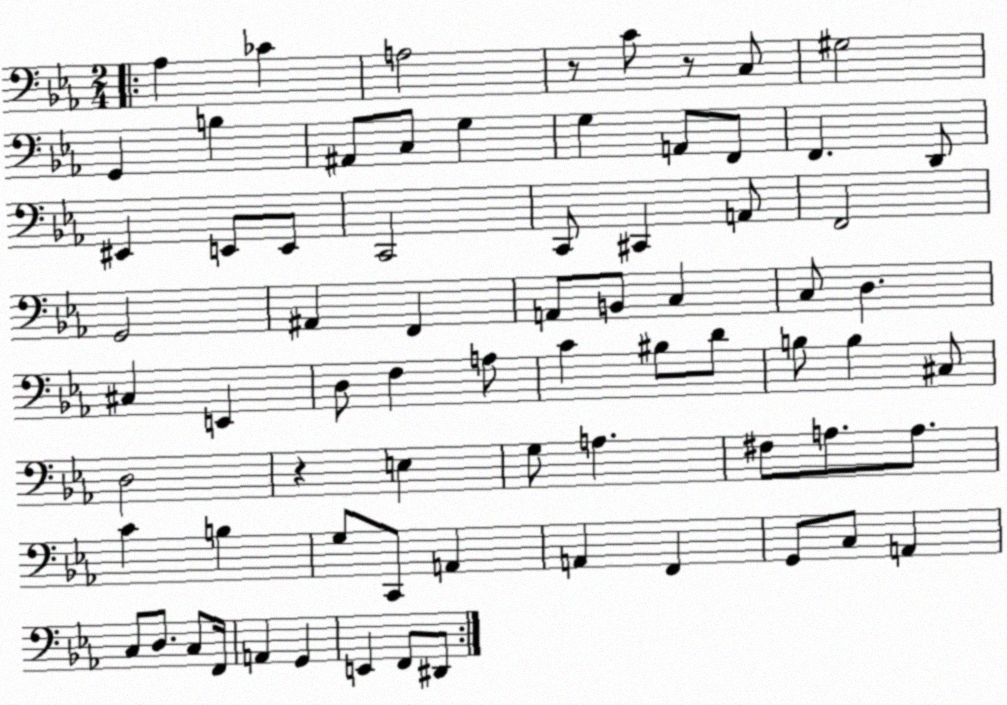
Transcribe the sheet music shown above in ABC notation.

X:1
T:
M:2/4
L:1/8
K:Eb clef=bass
|: A,2 _C2 | =A,4 | z C z C, | ^G,4 |
G,,2 =B,2 | ^A,, C, G,2 | G,2 =A,, F,, | F,,3 D,, |
^E,,2 =E,, =E,, | C,,4 | C,, ^C,,2 =A,, | F,,4 |
G,,4 | ^A,,2 F,,2 | =A,, =B,, C,2 | C, D,3 |
^C,2 =E,,2 | D, F,2 =A, | C2 ^B, D | =B, =B,2 ^C, |
D,4 | z2 =E,2 | G, =A,3 | ^F, =A,3/2 =A,3/2 |
C2 =B,2 | G, C,, =A,,2 | =A,,2 F,,2 | G,, C, =A,,2 |
C, D,3/2 C, F,,/2 | =A,,2 G,,2 | =E,,2 F,, ^D,, :|